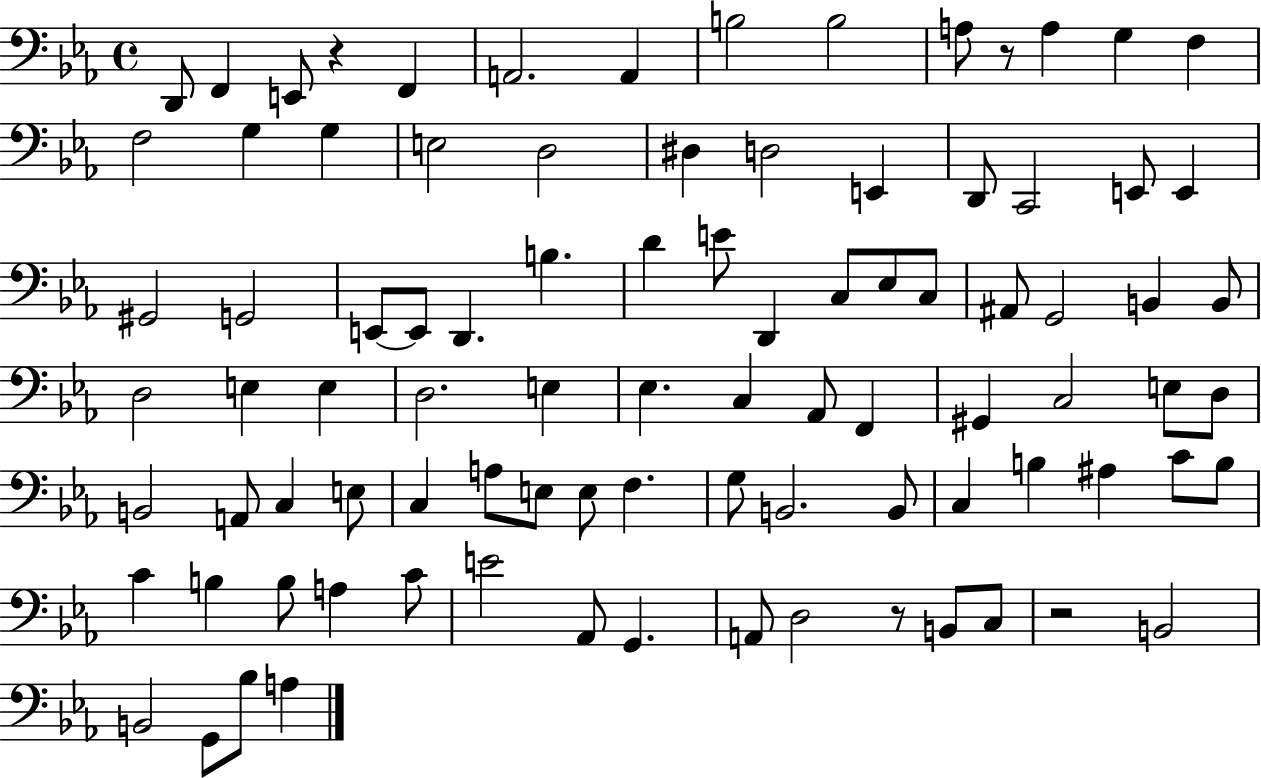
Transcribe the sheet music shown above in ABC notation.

X:1
T:
M:C
L:1/8
K:Eb clef=bass
D,, F,,2 =E,, z2 F,,2 | =A,,6 =A,,2 | =B,4 =B,4 | =A, z =A,2 G,2 F,2 |
F,4 G,2 G,2 | =E,4 D,4 | ^D,2 =D,4 =E,,2 | D,, C,,4 =E,, =E,,2 |
^G,,4 =G,,4 | =E,,- =E,, D,,3 =B,3 | D2 =E D,,2 C, _E, C, | ^A,, G,,4 =B,,2 =B,, |
D,4 =E,2 =E,2 | D,6 =E,2 | E,3 C,2 A,, F,,2 | ^G,,2 C,4 =E, D, |
=B,,4 =A,, C,2 =E, | C,2 =A, =E, =E, F,3 | G, =B,,6 =B,, | C,2 =B,2 ^A,2 C =B, |
C2 =B,2 =B, =A,2 C | =E4 A,, G,,3 | =A,, D,4 z =B,, C, | z4 =B,,4 |
=B,,4 G,, _B, =A,2 |]